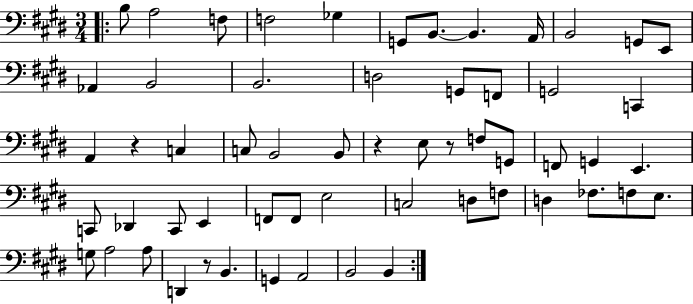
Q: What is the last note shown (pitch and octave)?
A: B2